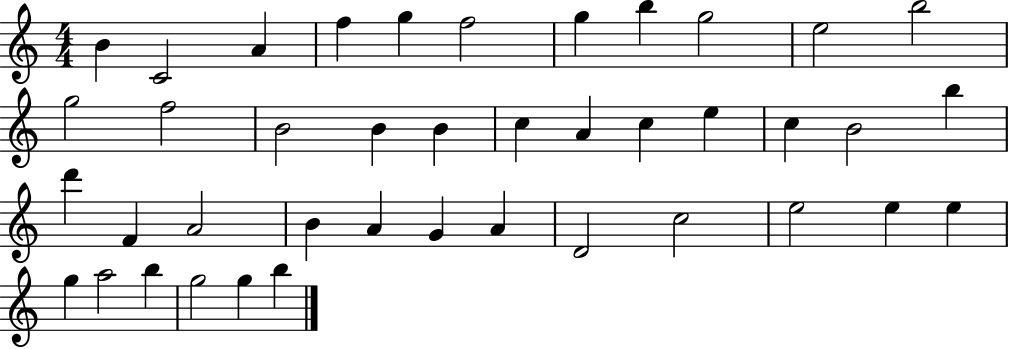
X:1
T:
M:4/4
L:1/8
K:C
B2 C4 A2 | f2 g2 f4 | g2 b2 g4 | e4 b4 |
g4 f4 | B4 B2 B2 | c2 A2 c2 e2 | c2 B4 b2 |
d'2 F2 A4 | B2 A2 G2 A2 | D4 c4 | e4 e2 e2 |
g2 a4 b2 | g4 g2 b2 |]